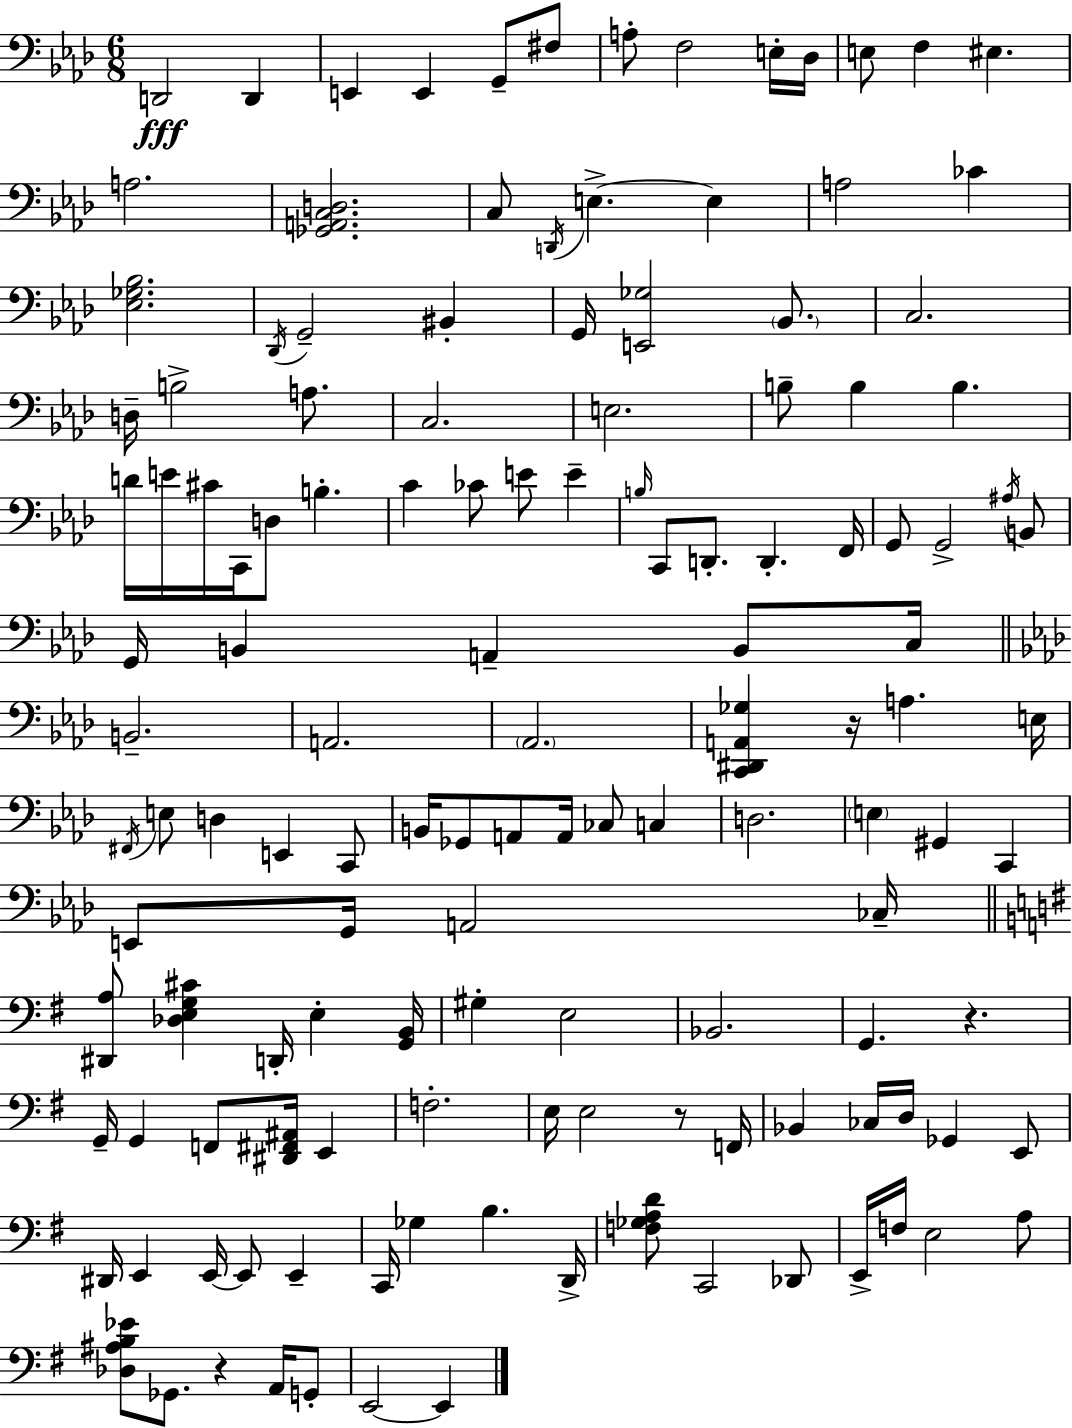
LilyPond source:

{
  \clef bass
  \numericTimeSignature
  \time 6/8
  \key aes \major
  d,2\fff d,4 | e,4 e,4 g,8-- fis8 | a8-. f2 e16-. des16 | e8 f4 eis4. | \break a2. | <ges, a, c d>2. | c8 \acciaccatura { d,16 } e4.->~ e4 | a2 ces'4 | \break <ees ges bes>2. | \acciaccatura { des,16 } g,2-- bis,4-. | g,16 <e, ges>2 \parenthesize bes,8. | c2. | \break d16-- b2-> a8. | c2. | e2. | b8-- b4 b4. | \break d'16 e'16 cis'16 c,16 d8 b4.-. | c'4 ces'8 e'8 e'4-- | \grace { b16 } c,8 d,8.-. d,4.-. f,16 | g,8 g,2-> \acciaccatura { ais16 } b,8 | \break g,16 b,4 a,4-- b,8 c16 | \bar "||" \break \key aes \major b,2.-- | a,2. | \parenthesize aes,2. | <c, dis, a, ges>4 r16 a4. e16 | \break \acciaccatura { fis,16 } e8 d4 e,4 c,8 | b,16 ges,8 a,8 a,16 ces8 c4 | d2. | \parenthesize e4 gis,4 c,4 | \break e,8 g,16 a,2 ces16-- | \bar "||" \break \key e \minor <dis, a>8 <des e g cis'>4 d,16-. e4-. <g, b,>16 | gis4-. e2 | bes,2. | g,4. r4. | \break g,16-- g,4 f,8 <dis, fis, ais,>16 e,4 | f2.-. | e16 e2 r8 f,16 | bes,4 ces16 d16 ges,4 e,8 | \break dis,16 e,4 e,16~ e,8 e,4-- | c,16 ges4 b4. d,16-> | <f ges a d'>8 c,2 des,8 | e,16-> f16 e2 a8 | \break <des ais b ees'>8 ges,8. r4 a,16 g,8-. | e,2~ e,4 | \bar "|."
}